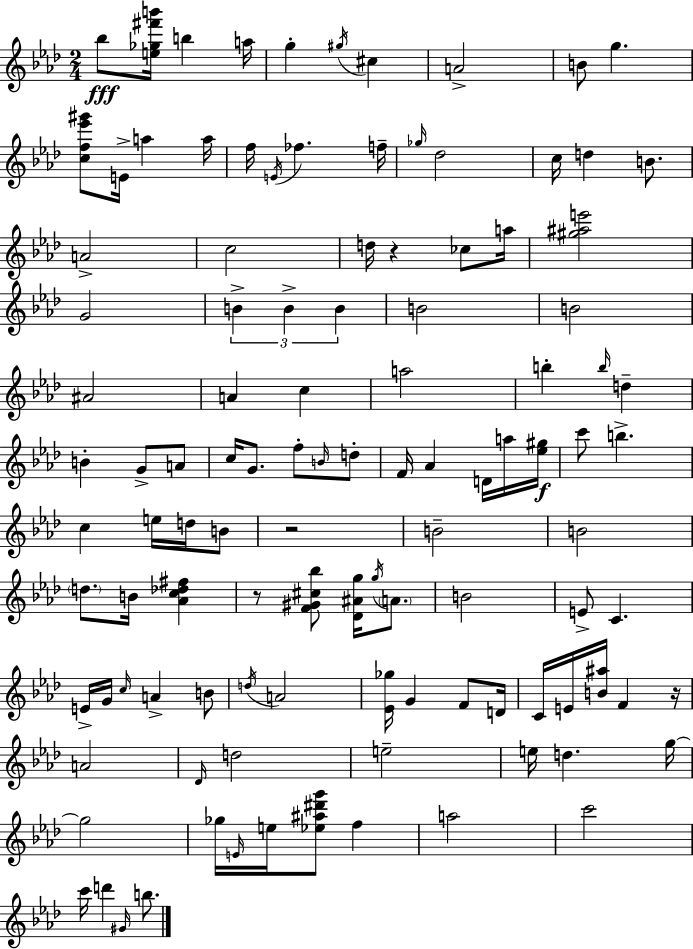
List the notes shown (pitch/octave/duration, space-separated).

Bb5/e [E5,Gb5,F#6,B6]/s B5/q A5/s G5/q {G#5/s} C#5/q A4/h B4/e G5/q. [C5,F5,Eb6,G#6]/e E4/s A5/q A5/s F5/s {E4/s} Fb5/q. F5/s {Gb5/s} Db5/h C5/s D5/q B4/e. A4/h C5/h D5/s R/q Cb5/e A5/s [G#5,A#5,E6]/h G4/h 3(B4/q B4/q B4/q) B4/h B4/h A#4/h A4/q C5/q A5/h B5/q {B5/s} D5/q B4/q G4/e A4/e C5/s G4/e. F5/e {B4/s} D5/e F4/s Ab4/q D4/s A5/s [Eb5,G#5]/s C6/e B5/q. C5/q E5/s D5/s B4/e R/h B4/h B4/h D5/e. B4/s [Ab4,C5,Db5,F#5]/q R/e [F4,G#4,C#5,Bb5]/e [Db4,A#4,G5]/s {G5/s} A4/e. B4/h E4/e C4/q. E4/s G4/s {C5/s} A4/q B4/e {D5/s} A4/h [Eb4,Gb5]/s G4/q F4/e D4/s C4/s E4/s [B4,A#5]/s F4/q R/s A4/h {Db4/s} D5/h E5/h E5/s D5/q. G5/s G5/h Gb5/s {E4/s} E5/s [Eb5,A#5,D#6,G6]/e F5/q A5/h C6/h C6/s D6/q {G#4/s} B5/e.